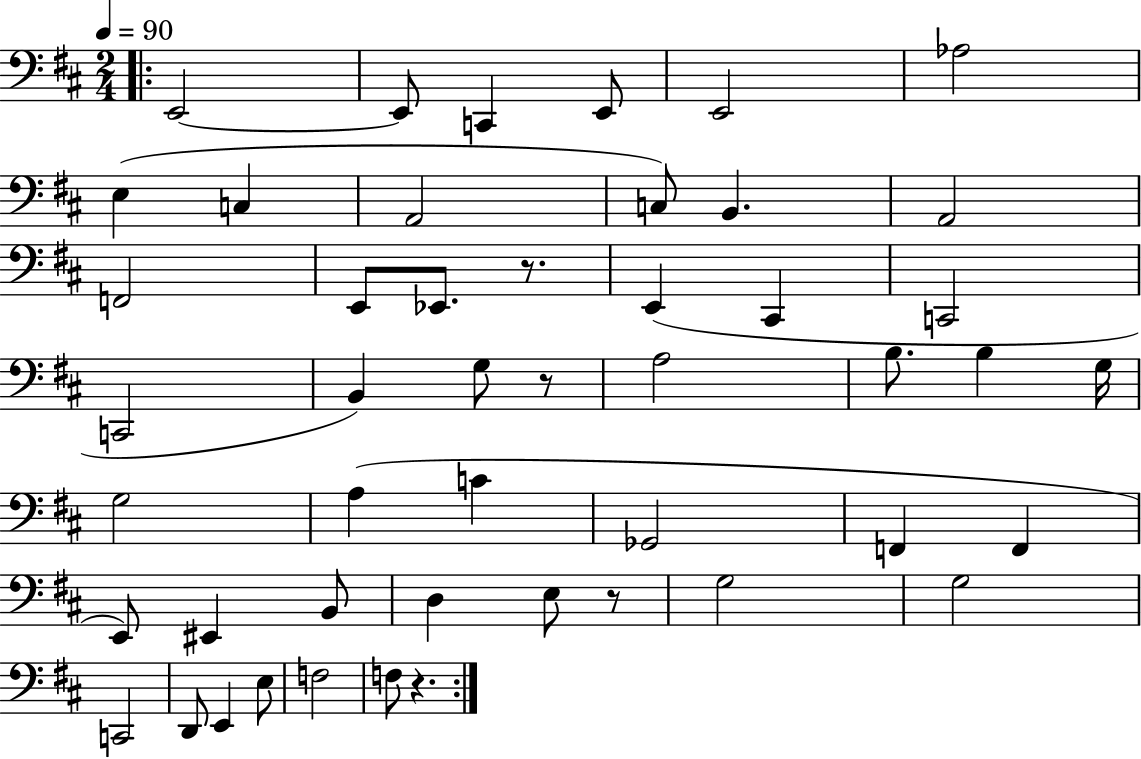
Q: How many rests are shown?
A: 4